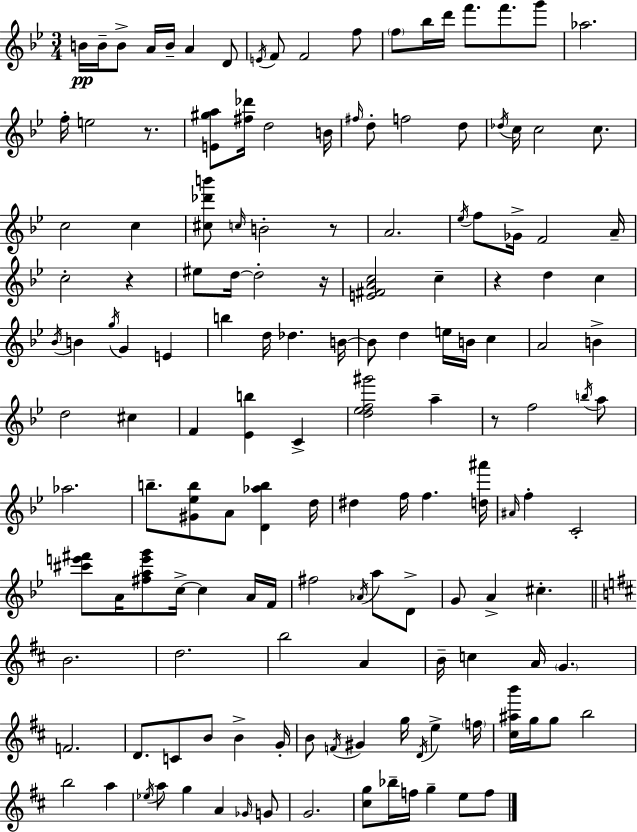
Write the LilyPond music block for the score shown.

{
  \clef treble
  \numericTimeSignature
  \time 3/4
  \key g \minor
  b'16\pp b'16-- b'8-> a'16 b'16-- a'4 d'8 | \acciaccatura { e'16 } f'8 f'2 f''8 | \parenthesize f''8 bes''16 d'''16 f'''8. f'''8. g'''8 | aes''2. | \break f''16-. e''2 r8. | <e' gis'' a''>8 <fis'' des'''>16 d''2 b'16 | \grace { fis''16 } d''8-. f''2 d''8 | \acciaccatura { des''16 } c''16 c''2 c''8. | \break c''2 c''4 | <cis'' des''' b'''>8 \grace { c''16 } b'2-. r8 | a'2. | \acciaccatura { ees''16 } f''8 ges'16-> f'2 a'16-- | \break c''2-. r4 | eis''8 d''16~ d''2-. r16 | <e' fis' a' c''>2 c''4-- | r4 d''4 c''4 | \break \acciaccatura { bes'16 } b'4 \acciaccatura { g''16 } g'4 e'4 | b''4 d''16 des''4. b'16~ | b'8 d''4 e''16 b'16 c''4 | a'2 b'4-> | \break d''2 cis''4 | f'4 <ees' b''>4 c'4-> | <d'' ees'' f'' gis'''>2 a''4-- | r8 f''2 \acciaccatura { b''16 } a''8 | \break aes''2. | b''8.-- <gis' ees'' b''>8 a'8 <d' aes'' b''>4 d''16 | dis''4 f''16 f''4. <d'' ais'''>16 | \grace { ais'16 } f''4-. c'2-. | \break <cis''' e''' fis'''>8 a'16 <fis'' a'' e''' g'''>8 c''16->~ c''4 a'16 f'16 | fis''2 \acciaccatura { aes'16 } a''8 d'8-> | g'8 a'4-> cis''4.-. | \bar "||" \break \key d \major b'2. | d''2. | b''2 a'4 | b'16-- c''4 a'16 \parenthesize g'4. | \break f'2. | d'8. c'8 b'8 b'4-> g'16-. | b'8 \acciaccatura { f'16 } gis'4 g''16 \acciaccatura { d'16 } e''4-> \parenthesize f''16 | <cis'' ais'' b'''>16 g''16 g''8 b''2 | \break b''2 a''4 | \acciaccatura { ees''16 } a''8 g''4 a'4 \grace { ges'16 } g'8 | g'2. | <cis'' g''>8 bes''16-- f''16 g''4-- e''8 f''8 | \break \bar "|."
}